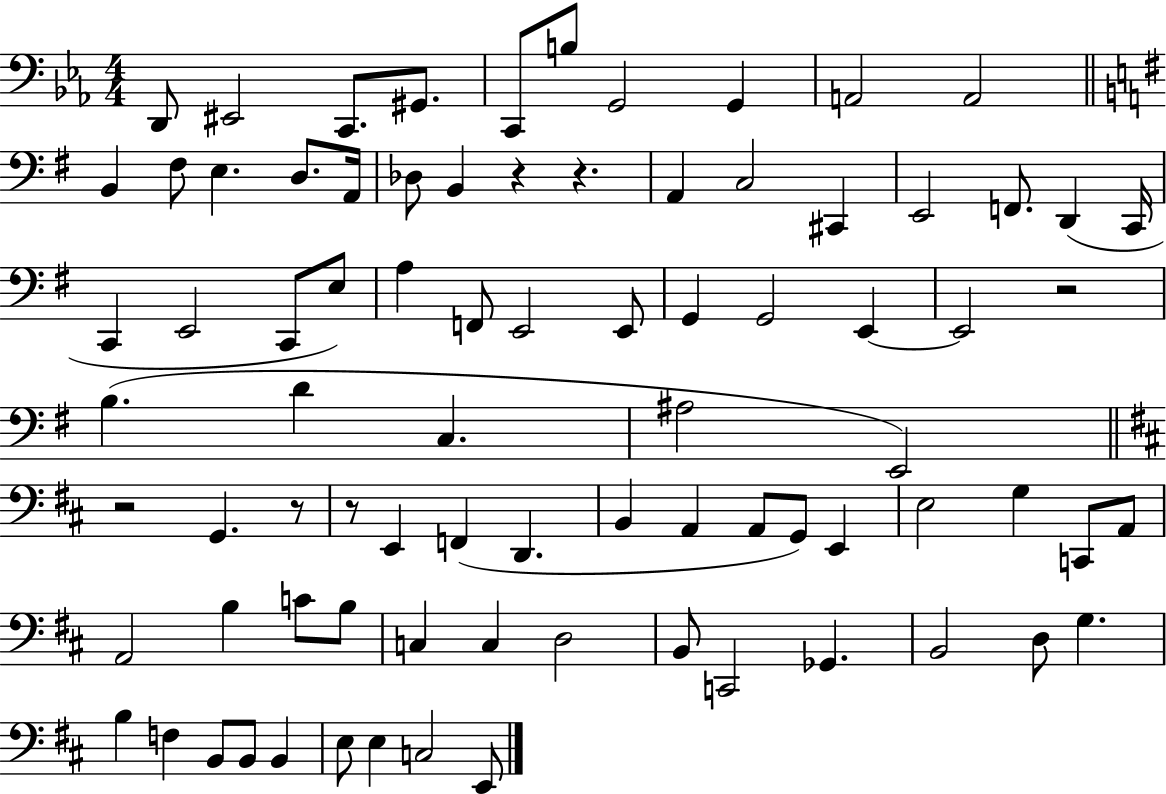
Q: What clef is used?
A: bass